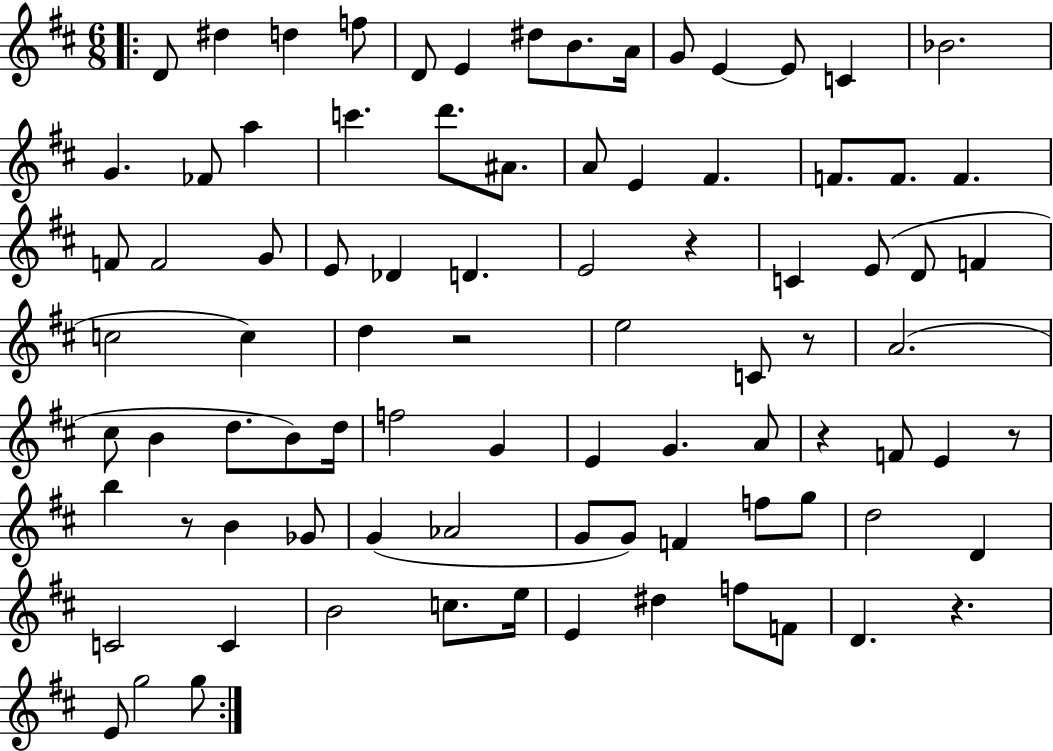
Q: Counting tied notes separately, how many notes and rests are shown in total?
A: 87